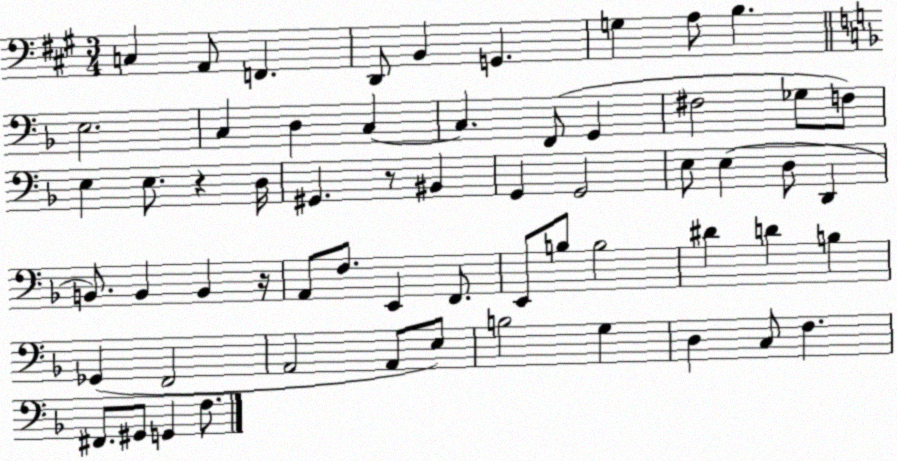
X:1
T:
M:3/4
L:1/8
K:A clef=bass
=C,2 A,, =F,,3 | D,, B,,2 =G,,3 | =G,2 A, B,3 ||
K:F clef=bass
E,6 | C,2 D,2 C,2- | C,3 (F,, G,,2 | ^F,4 _G, =F,) |
E,2 E,3/2 z2 D,/2 | ^G,,3 z ^B,,2 | G,,2 G,,4 | E, (E,2 D, D,,2 |
=B,,3/2) =B,,2 =B,,2 z/2 | A,, F,3/2 E,,2 F,,3/2 | E,, =B, =B,4 | ^D2 =D2 =B,2 |
(_G,,2 F,,4 | A,,4 A,, E,) | =B,4 G,2 | D,2 C, F,3 |
^F,,3/2 ^G,, =G,,2 =F,3/2 |]